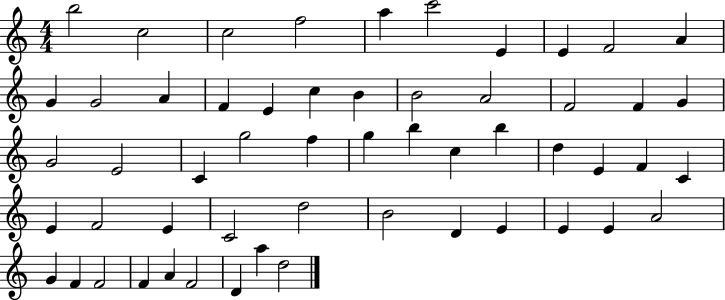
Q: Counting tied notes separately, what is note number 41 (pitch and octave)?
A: B4